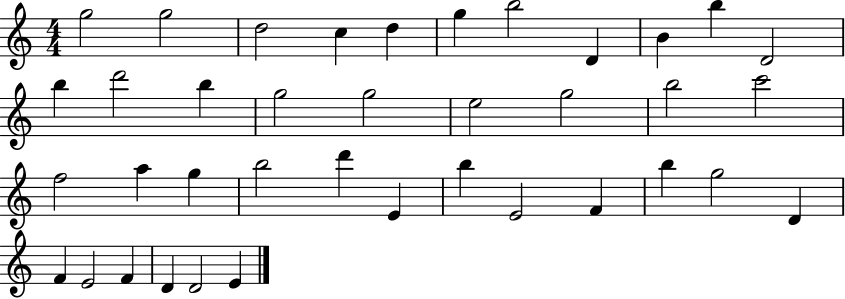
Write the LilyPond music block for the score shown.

{
  \clef treble
  \numericTimeSignature
  \time 4/4
  \key c \major
  g''2 g''2 | d''2 c''4 d''4 | g''4 b''2 d'4 | b'4 b''4 d'2 | \break b''4 d'''2 b''4 | g''2 g''2 | e''2 g''2 | b''2 c'''2 | \break f''2 a''4 g''4 | b''2 d'''4 e'4 | b''4 e'2 f'4 | b''4 g''2 d'4 | \break f'4 e'2 f'4 | d'4 d'2 e'4 | \bar "|."
}